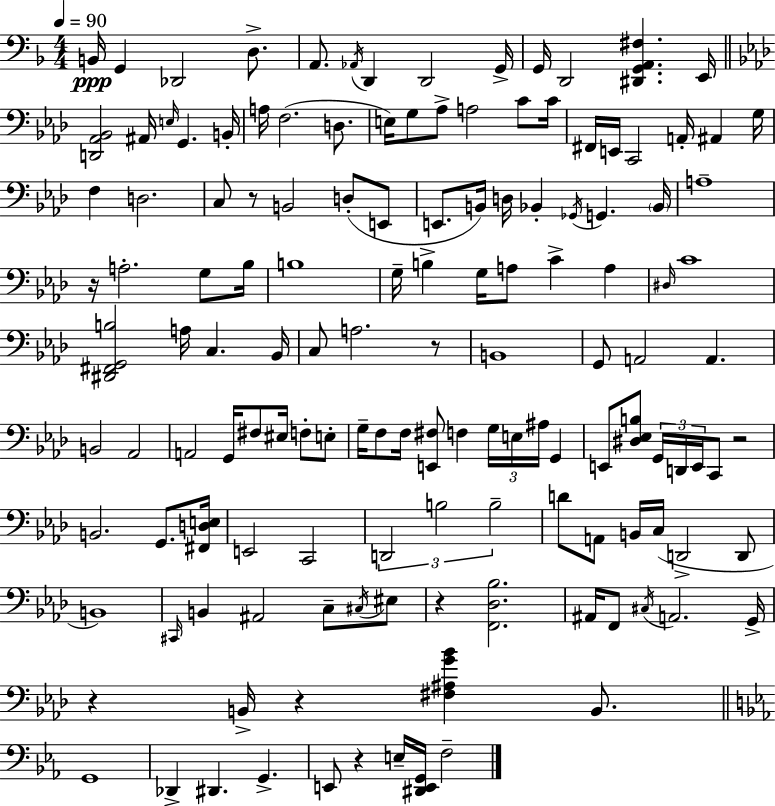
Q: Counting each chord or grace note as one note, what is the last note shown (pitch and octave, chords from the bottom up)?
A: F3